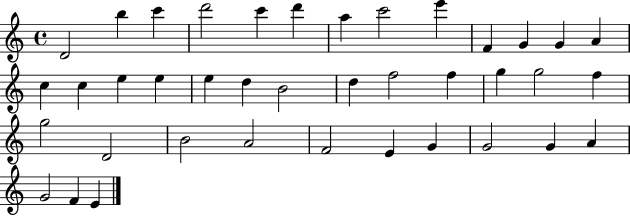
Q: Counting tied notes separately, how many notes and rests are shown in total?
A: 39